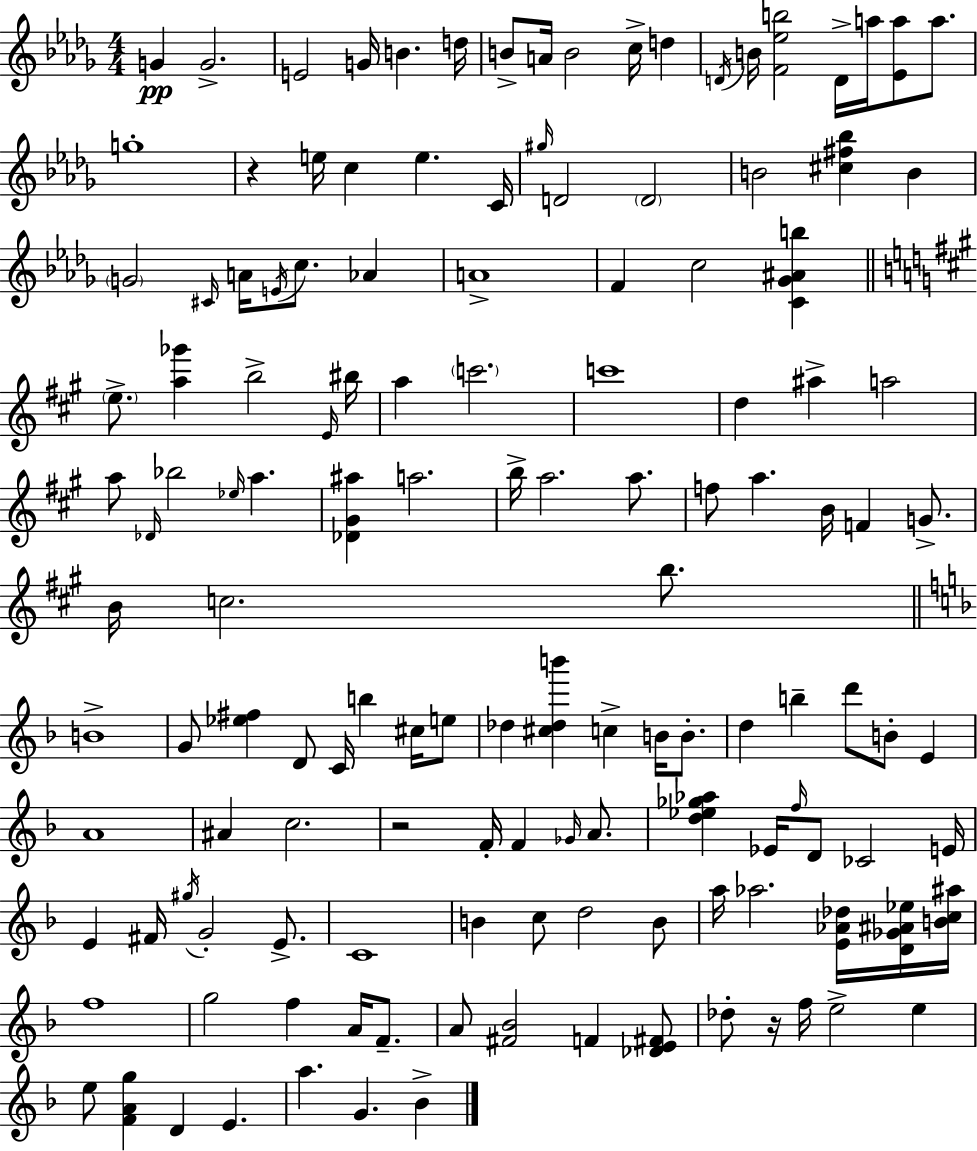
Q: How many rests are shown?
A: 3